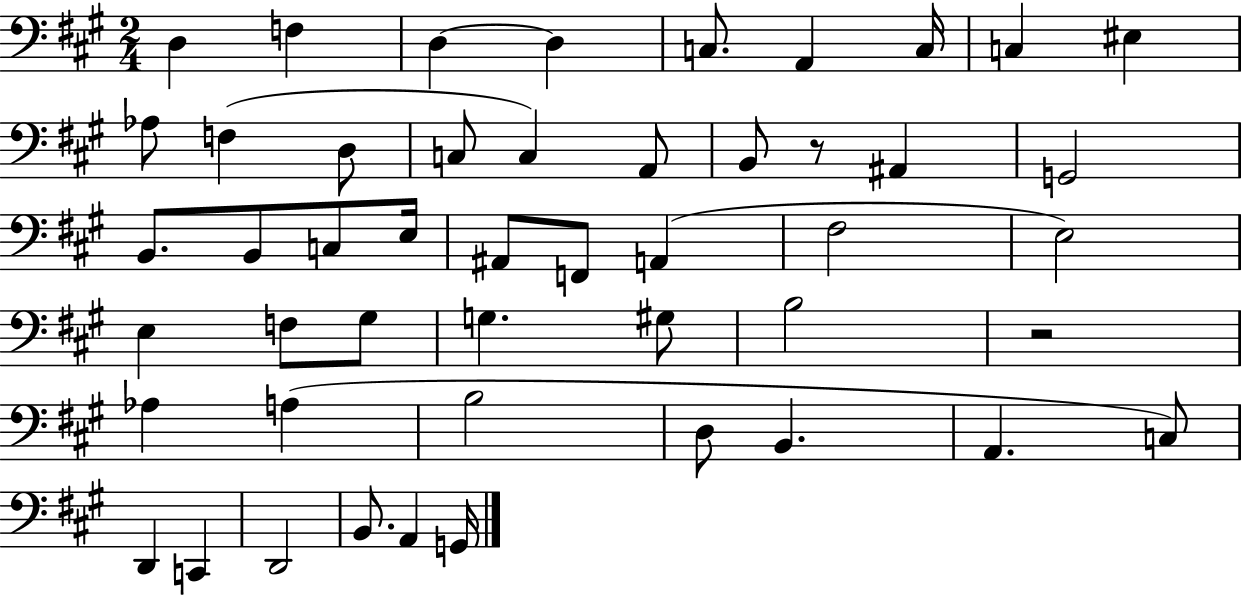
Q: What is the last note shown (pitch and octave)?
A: G2